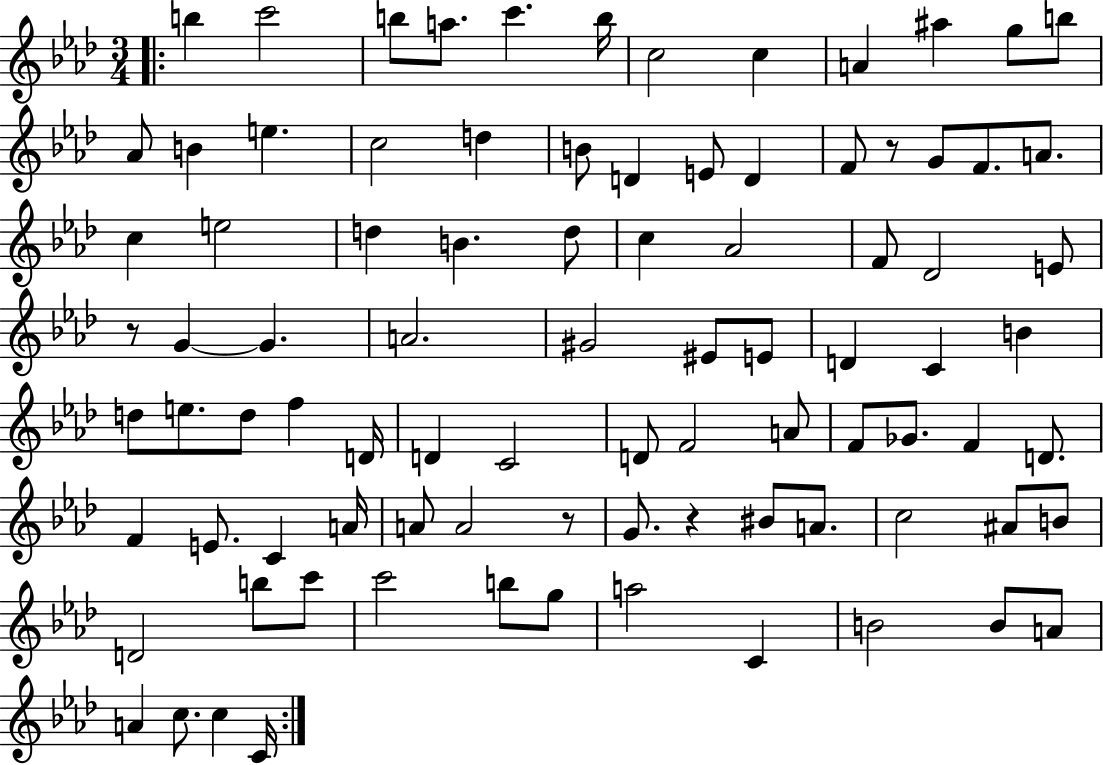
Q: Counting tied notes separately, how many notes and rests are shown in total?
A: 89